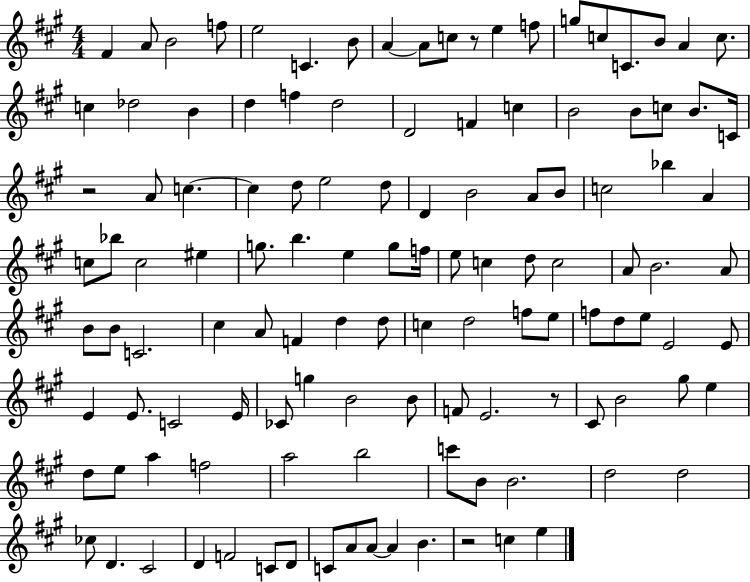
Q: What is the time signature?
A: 4/4